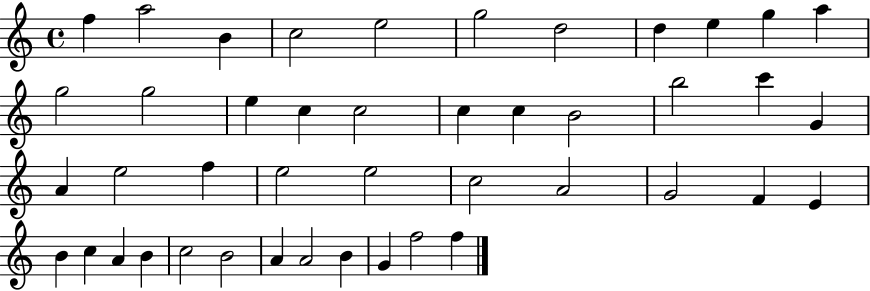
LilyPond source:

{
  \clef treble
  \time 4/4
  \defaultTimeSignature
  \key c \major
  f''4 a''2 b'4 | c''2 e''2 | g''2 d''2 | d''4 e''4 g''4 a''4 | \break g''2 g''2 | e''4 c''4 c''2 | c''4 c''4 b'2 | b''2 c'''4 g'4 | \break a'4 e''2 f''4 | e''2 e''2 | c''2 a'2 | g'2 f'4 e'4 | \break b'4 c''4 a'4 b'4 | c''2 b'2 | a'4 a'2 b'4 | g'4 f''2 f''4 | \break \bar "|."
}